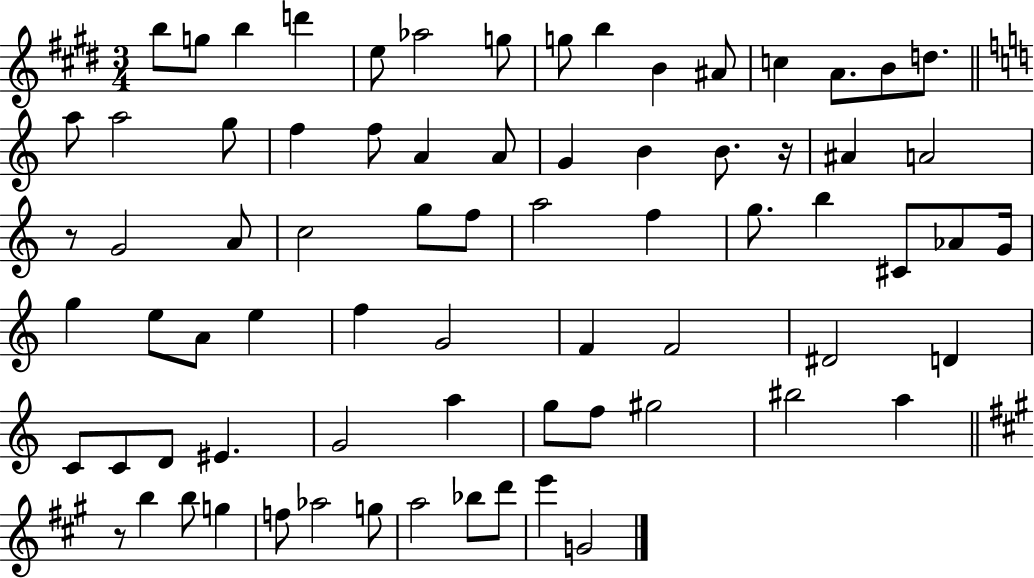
{
  \clef treble
  \numericTimeSignature
  \time 3/4
  \key e \major
  b''8 g''8 b''4 d'''4 | e''8 aes''2 g''8 | g''8 b''4 b'4 ais'8 | c''4 a'8. b'8 d''8. | \break \bar "||" \break \key c \major a''8 a''2 g''8 | f''4 f''8 a'4 a'8 | g'4 b'4 b'8. r16 | ais'4 a'2 | \break r8 g'2 a'8 | c''2 g''8 f''8 | a''2 f''4 | g''8. b''4 cis'8 aes'8 g'16 | \break g''4 e''8 a'8 e''4 | f''4 g'2 | f'4 f'2 | dis'2 d'4 | \break c'8 c'8 d'8 eis'4. | g'2 a''4 | g''8 f''8 gis''2 | bis''2 a''4 | \break \bar "||" \break \key a \major r8 b''4 b''8 g''4 | f''8 aes''2 g''8 | a''2 bes''8 d'''8 | e'''4 g'2 | \break \bar "|."
}